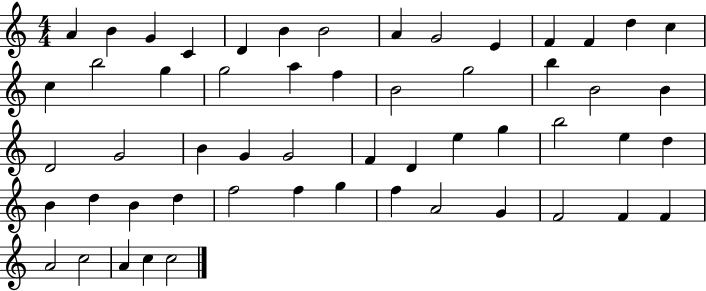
{
  \clef treble
  \numericTimeSignature
  \time 4/4
  \key c \major
  a'4 b'4 g'4 c'4 | d'4 b'4 b'2 | a'4 g'2 e'4 | f'4 f'4 d''4 c''4 | \break c''4 b''2 g''4 | g''2 a''4 f''4 | b'2 g''2 | b''4 b'2 b'4 | \break d'2 g'2 | b'4 g'4 g'2 | f'4 d'4 e''4 g''4 | b''2 e''4 d''4 | \break b'4 d''4 b'4 d''4 | f''2 f''4 g''4 | f''4 a'2 g'4 | f'2 f'4 f'4 | \break a'2 c''2 | a'4 c''4 c''2 | \bar "|."
}